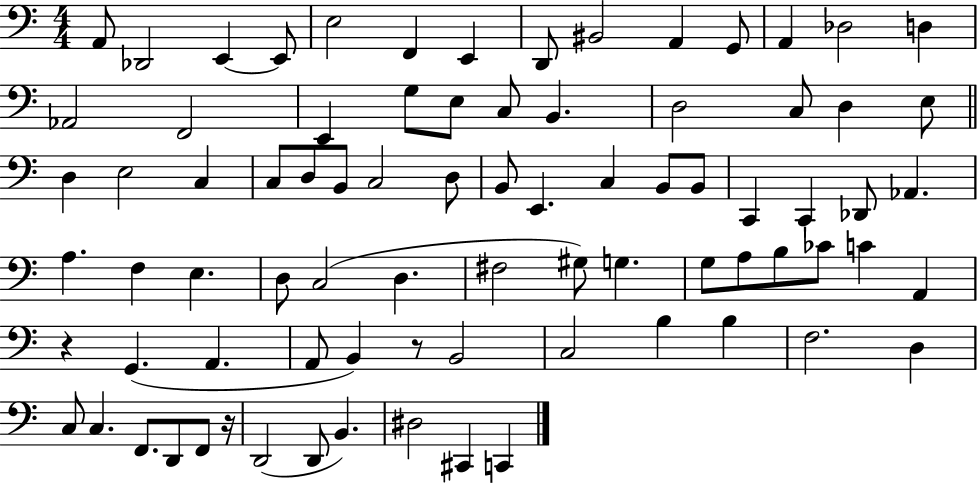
A2/e Db2/h E2/q E2/e E3/h F2/q E2/q D2/e B#2/h A2/q G2/e A2/q Db3/h D3/q Ab2/h F2/h E2/q G3/e E3/e C3/e B2/q. D3/h C3/e D3/q E3/e D3/q E3/h C3/q C3/e D3/e B2/e C3/h D3/e B2/e E2/q. C3/q B2/e B2/e C2/q C2/q Db2/e Ab2/q. A3/q. F3/q E3/q. D3/e C3/h D3/q. F#3/h G#3/e G3/q. G3/e A3/e B3/e Cb4/e C4/q A2/q R/q G2/q. A2/q. A2/e B2/q R/e B2/h C3/h B3/q B3/q F3/h. D3/q C3/e C3/q. F2/e. D2/e F2/e R/s D2/h D2/e B2/q. D#3/h C#2/q C2/q